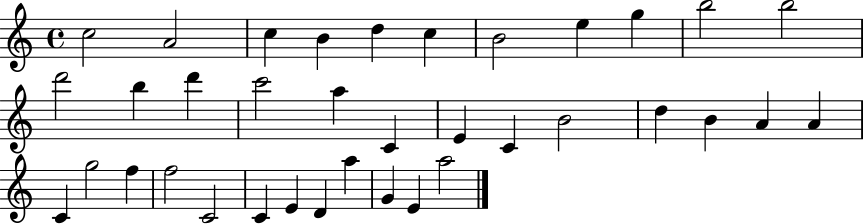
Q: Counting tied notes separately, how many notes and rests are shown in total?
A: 36